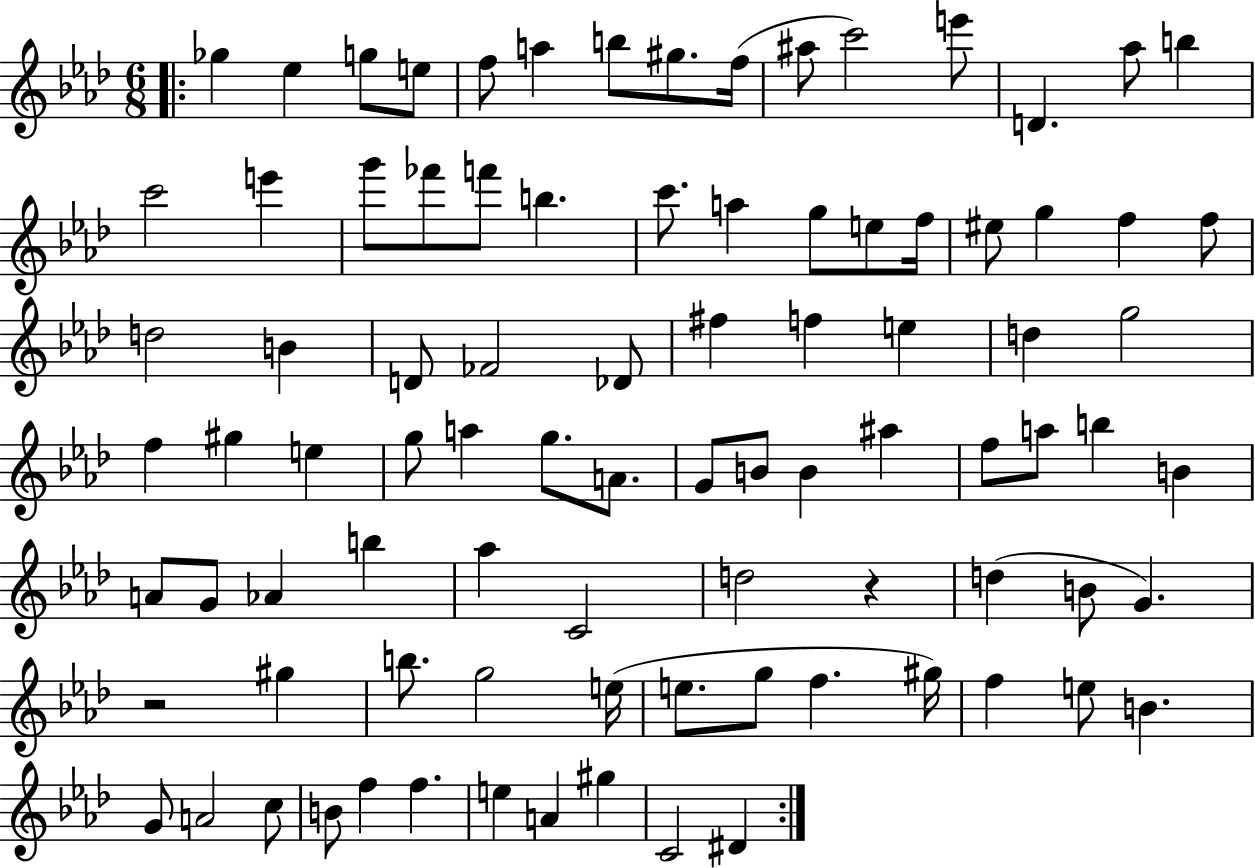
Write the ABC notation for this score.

X:1
T:
M:6/8
L:1/8
K:Ab
|: _g2 e2 =g =e | f =a2 =b ^g3/2 (f/2 | ^a c'4) =e' | =D3 a =b2 |
c'4 =e'2 | g' _f' =f' =b3 | c'3/2 =a2 g =e f/2 | ^e g2 f2 f |
=d4 =B2 | =D _F4 _D | ^f2 =f2 =e2 | =d2 g4 |
f2 ^g2 =e2 | g =a2 g3/2 =A3/2 | G =B =B2 ^a2 | f =a =b2 =B2 |
=A G _A2 =b2 | a2 C4 | =d4 z2 | (=d2 =B G3) |
z4 ^g2 | =b3/2 g4 (=e/2 | =e3/2 g f3 ^g/2) | f2 =e =B3 |
G =A4 c | =B f2 f3 | =e2 =A2 ^g2 | C4 ^D2 :|